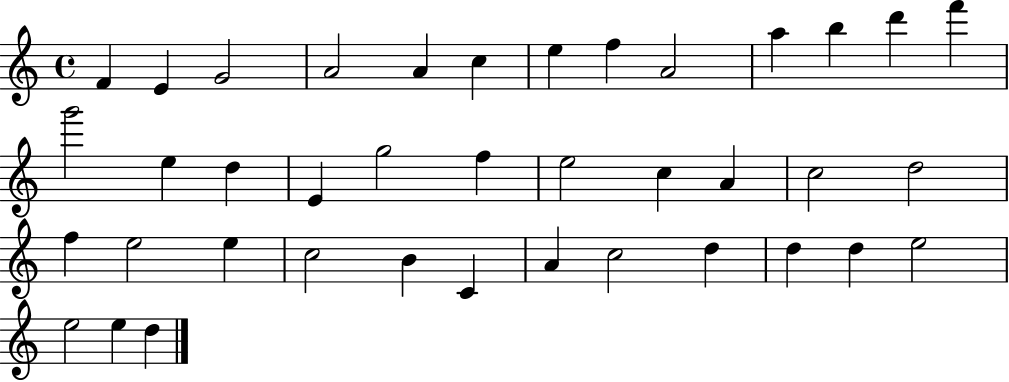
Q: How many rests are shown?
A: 0